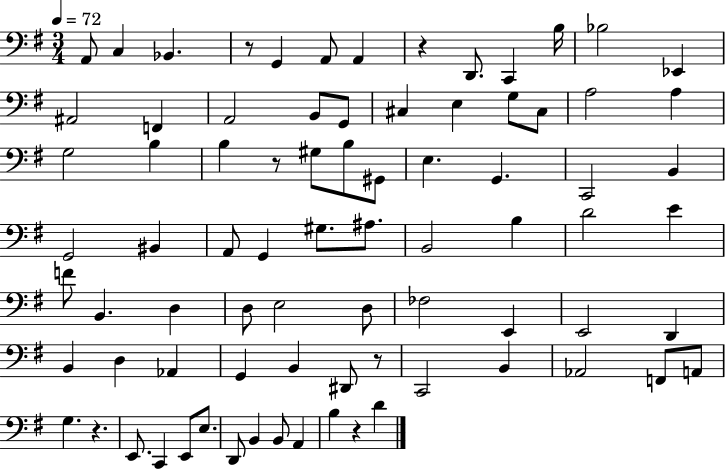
A2/e C3/q Bb2/q. R/e G2/q A2/e A2/q R/q D2/e. C2/q B3/s Bb3/h Eb2/q A#2/h F2/q A2/h B2/e G2/e C#3/q E3/q G3/e C#3/e A3/h A3/q G3/h B3/q B3/q R/e G#3/e B3/e G#2/e E3/q. G2/q. C2/h B2/q G2/h B#2/q A2/e G2/q G#3/e. A#3/e. B2/h B3/q D4/h E4/q F4/e B2/q. D3/q D3/e E3/h D3/e Fb3/h E2/q E2/h D2/q B2/q D3/q Ab2/q G2/q B2/q D#2/e R/e C2/h B2/q Ab2/h F2/e A2/e G3/q. R/q. E2/e. C2/q E2/e E3/e. D2/e B2/q B2/e A2/q B3/q R/q D4/q